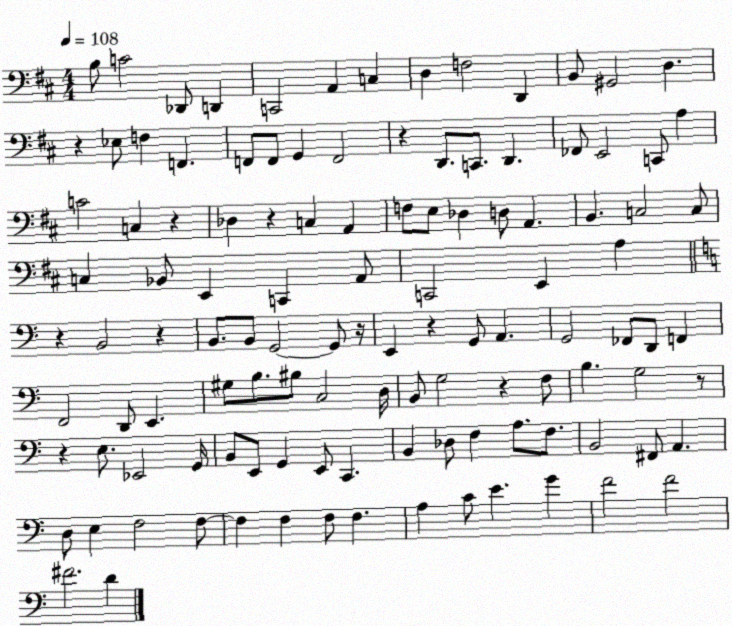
X:1
T:
M:4/4
L:1/8
Q:1/4=108
K:D clef=bass
B, =C4 _D,, =D,,2 | =C,,4 A,,2 =C,2 | D,2 =F,4 D,,2 | B,, ^G,,4 D,3 |
z2 _E, =F,2 =F,,3 | =F,, =F,, G,,2 =F,,4 | z2 D,,3/2 =C,,3/2 D,,3 | _F,, E,,4 =C,, A,2 |
=C4 =C,2 z2 | _D,2 z2 =C,2 A,,2 | =F, E, _D,2 =D, A,,3 | B,,3 =C,4 =C, |
=C,2 _B,, E,,2 =C,,2 A,, | =C,,4 E,,2 A,2 ||
K:C clef=bass
z2 B,,4 z2 | B,,3/2 B,, G,,4- G,, z/2 | E,,2 z2 G,, A,,3 | G,,4 _F,, D,, =F,,2 |
F,,4 D,, E,,3 | ^G, B,3/2 ^B, C,4 D,/2 | B,, G,4 z2 F, | B,3 G,4 z |
z2 E,3/2 _E,,4 G,,/2 | B,, E,, G,,2 E,, C,,3 | B,,2 _D, F,2 A,3/2 F,3/2 | B,,4 ^F,, A,,3 |
D, E,2 F,4 F,- | F,2 F,2 F, F,3 | A,2 C E3 G2 | F4 F4 |
^F6 D2 |]